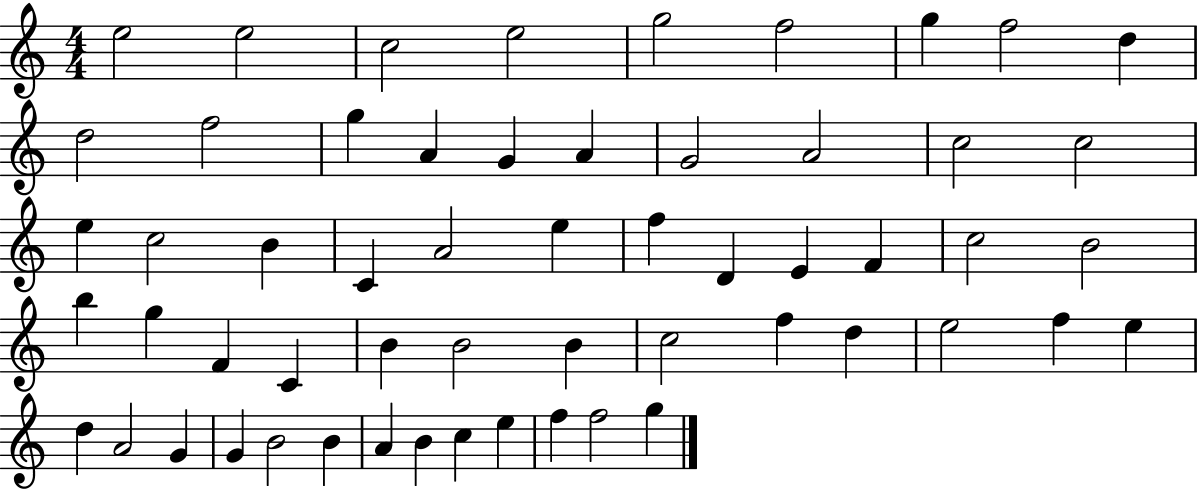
{
  \clef treble
  \numericTimeSignature
  \time 4/4
  \key c \major
  e''2 e''2 | c''2 e''2 | g''2 f''2 | g''4 f''2 d''4 | \break d''2 f''2 | g''4 a'4 g'4 a'4 | g'2 a'2 | c''2 c''2 | \break e''4 c''2 b'4 | c'4 a'2 e''4 | f''4 d'4 e'4 f'4 | c''2 b'2 | \break b''4 g''4 f'4 c'4 | b'4 b'2 b'4 | c''2 f''4 d''4 | e''2 f''4 e''4 | \break d''4 a'2 g'4 | g'4 b'2 b'4 | a'4 b'4 c''4 e''4 | f''4 f''2 g''4 | \break \bar "|."
}